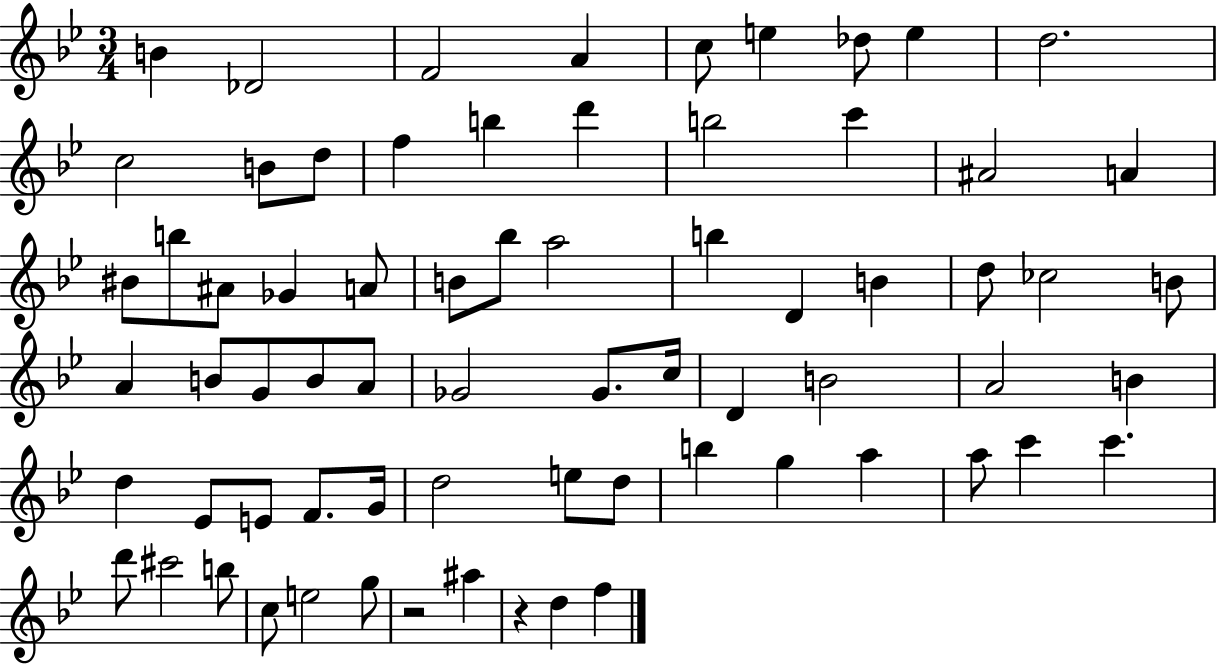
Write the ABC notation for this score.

X:1
T:
M:3/4
L:1/8
K:Bb
=B2 _D4 | F4 A2 | c =e2 _d =e2 | d6 |
c4 =B d | f2 =b2 d'2 | =b4 c'2 | ^A4 =A2 |
^B =b ^A _G2 =A | =B _b a4 | =b2 D2 =B2 | d _c4 =B |
A2 =B G =B A | _G4 _G3/2 c/2 | D2 =B4 | A4 =B2 |
d2 E =E F3/2 G/2 | d4 =e d | =b2 g2 a2 | a c'2 c'3 |
d' ^c'4 =b | c =e4 g | z4 ^a2 | z2 d2 f2 |]